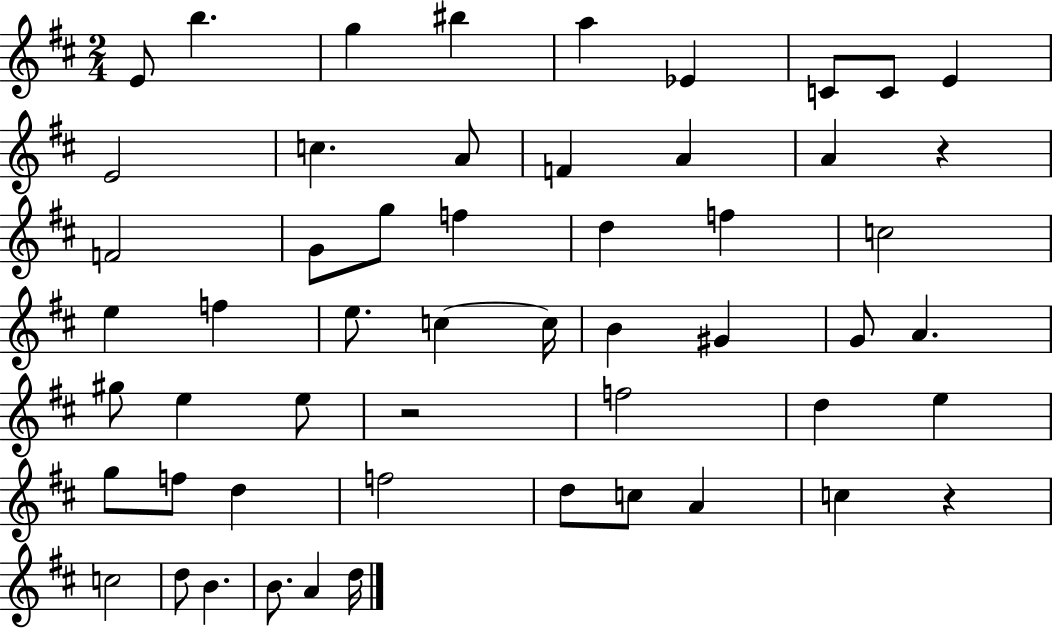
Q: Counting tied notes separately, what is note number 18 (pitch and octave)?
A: G5